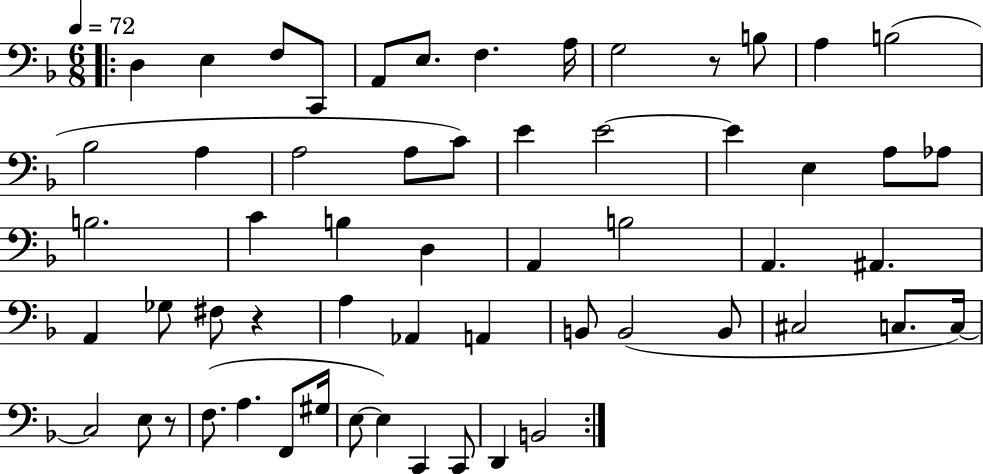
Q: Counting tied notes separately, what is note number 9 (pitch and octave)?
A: G3